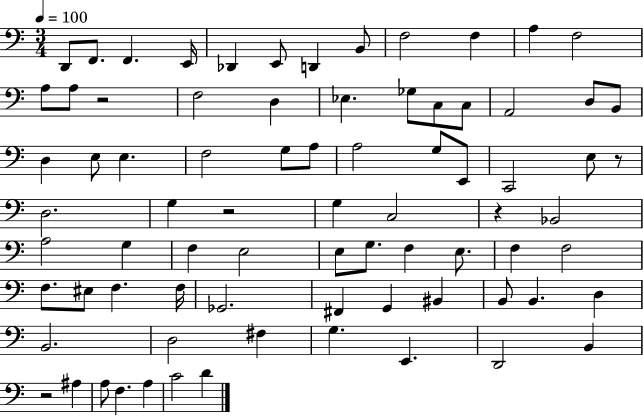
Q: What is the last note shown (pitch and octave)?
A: D4